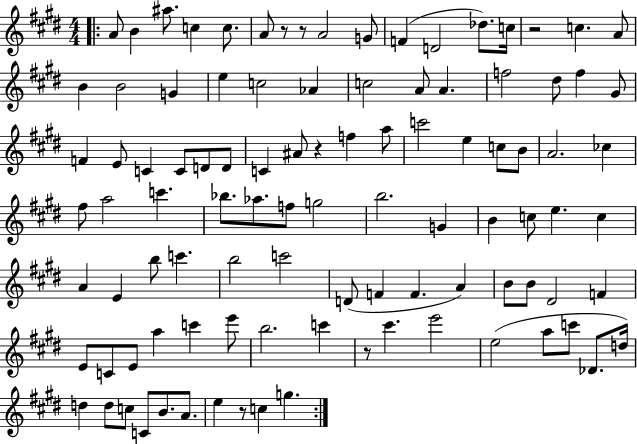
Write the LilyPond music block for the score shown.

{
  \clef treble
  \numericTimeSignature
  \time 4/4
  \key e \major
  \repeat volta 2 { \bar ".|:" a'8 b'4 ais''8. c''4 c''8. | a'8 r8 r8 a'2 g'8 | f'4( d'2 des''8.) c''16 | r2 c''4. a'8 | \break b'4 b'2 g'4 | e''4 c''2 aes'4 | c''2 a'8 a'4. | f''2 dis''8 f''4 gis'8 | \break f'4 e'8 c'4 c'8 d'8 d'8 | c'4 ais'8 r4 f''4 a''8 | c'''2 e''4 c''8 b'8 | a'2. ces''4 | \break fis''8 a''2 c'''4. | bes''8. aes''8. f''8 g''2 | b''2. g'4 | b'4 c''8 e''4. c''4 | \break a'4 e'4 b''8 c'''4. | b''2 c'''2 | d'8( f'4 f'4. a'4) | b'8 b'8 dis'2 f'4 | \break e'8 c'8 e'8 a''4 c'''4 e'''8 | b''2. c'''4 | r8 cis'''4. e'''2 | e''2( a''8 c'''8 des'8. d''16) | \break d''4 d''8 c''8 c'8 b'8. a'8. | e''4 r8 c''4 g''4. | }
}